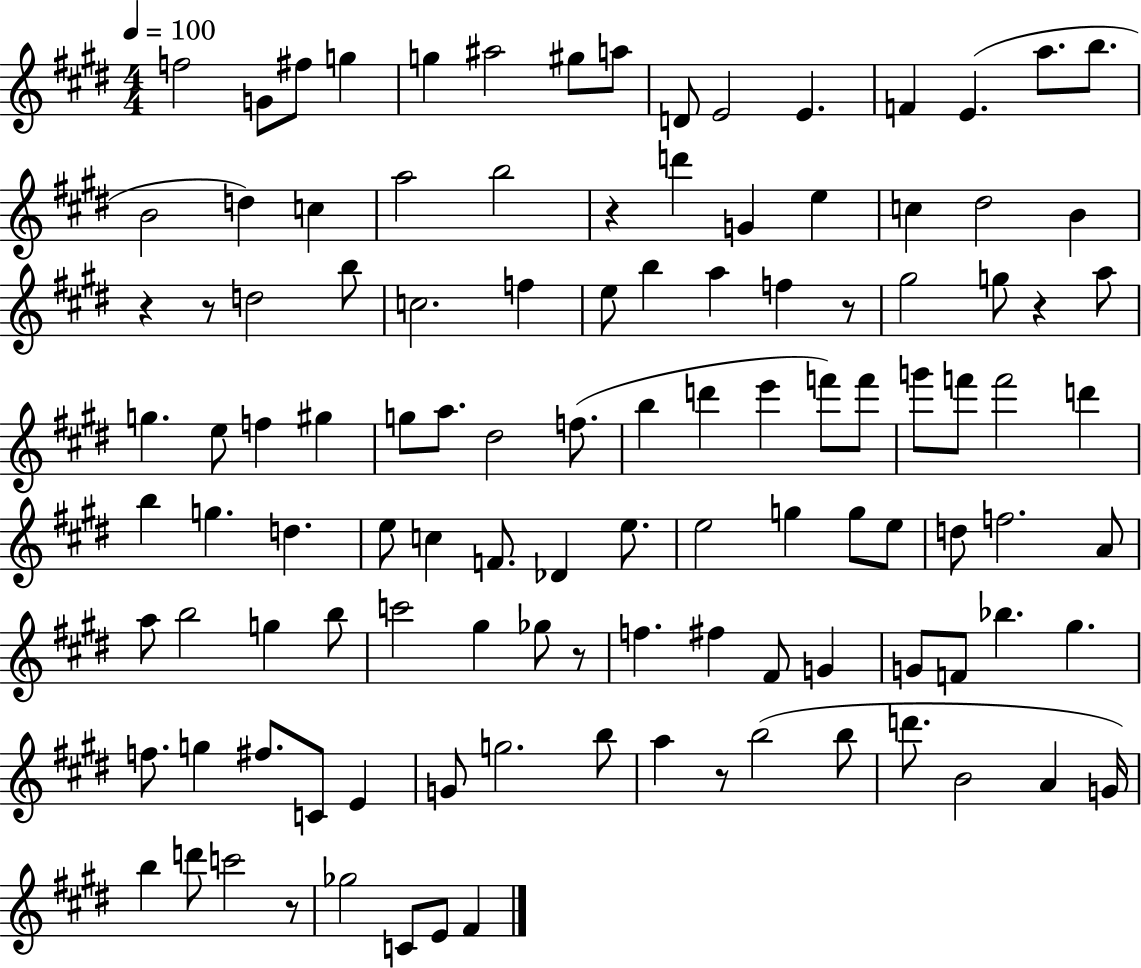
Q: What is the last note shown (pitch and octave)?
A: F#4